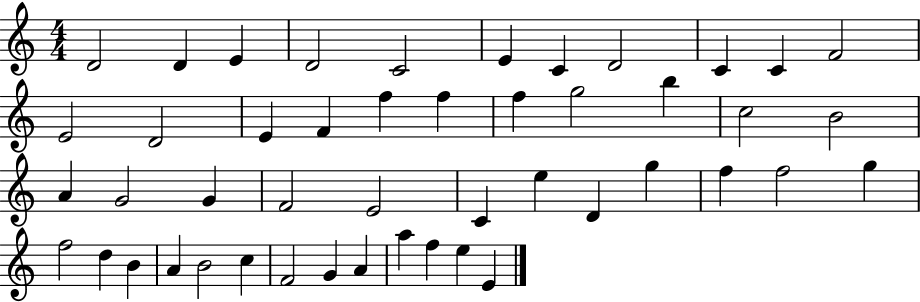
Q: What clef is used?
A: treble